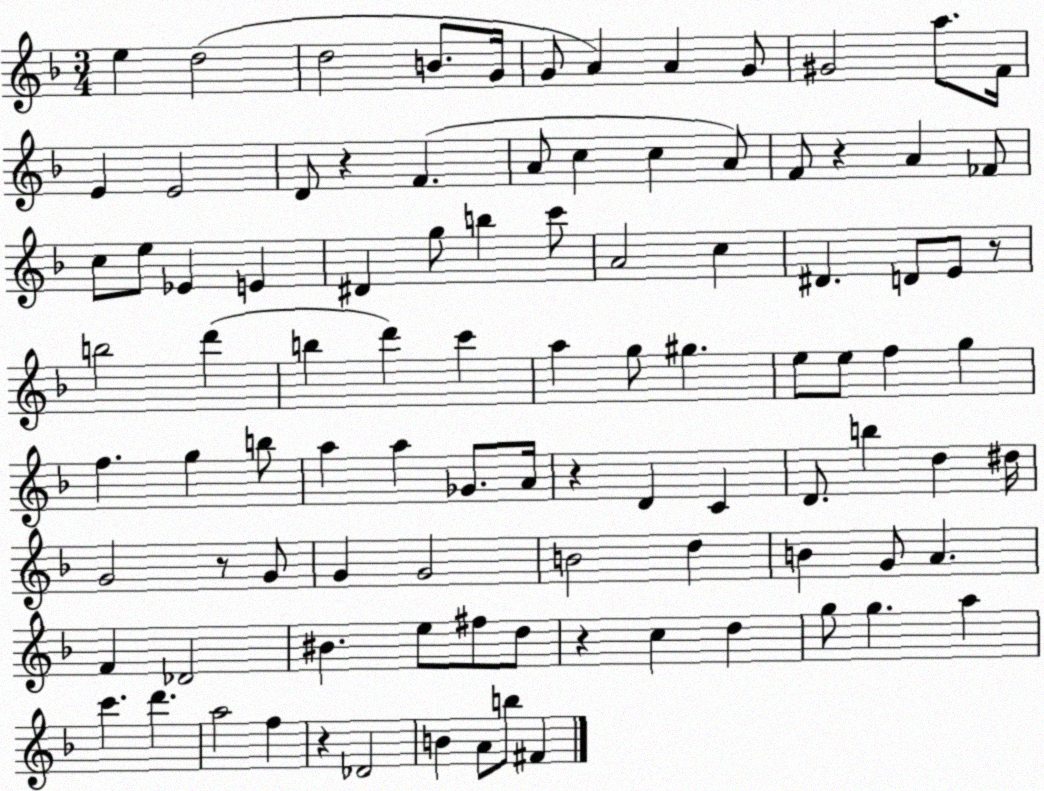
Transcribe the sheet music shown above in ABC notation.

X:1
T:
M:3/4
L:1/8
K:F
e2 (d4 | d4 =B3/2 G/2 | G A2) A2 G | ^G4 a3/2 F/2 |
E2 E4 | D z2 (F3 | A c2 c2 A) | F z2 A2 _F |
c e _E2 =E2 | ^D2 g =b2 c' | A4 c2 | ^D3 =D E z |
=b4 (d'2 | =b2 d'2) c'2 | a2 g ^g3 | e e f2 g2 |
f3 g2 =b | a2 a2 _G3/2 A/2 | z2 D2 C2 | D3/2 =b2 d2 ^d/2 |
G4 z G | G2 G4 | =B4 d2 | =B2 G A3 |
F2 _D4 | ^B3 e ^f d | z2 c2 d2 | g g3 a2 |
c'3 d'3 | a4 f2 | z2 _D4 | =B2 A =b ^F2 |]